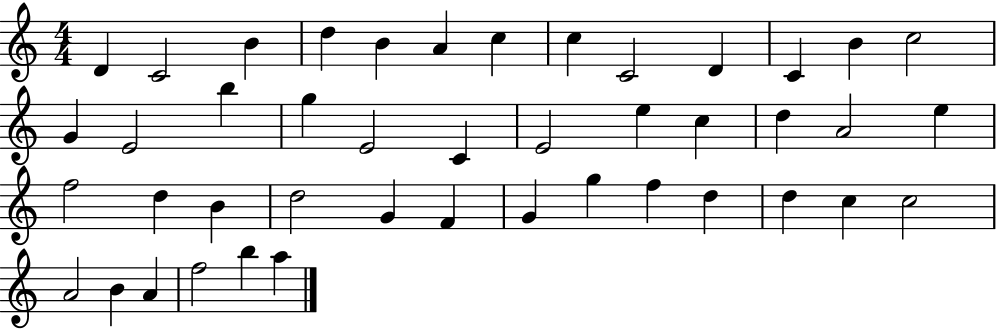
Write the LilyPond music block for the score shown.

{
  \clef treble
  \numericTimeSignature
  \time 4/4
  \key c \major
  d'4 c'2 b'4 | d''4 b'4 a'4 c''4 | c''4 c'2 d'4 | c'4 b'4 c''2 | \break g'4 e'2 b''4 | g''4 e'2 c'4 | e'2 e''4 c''4 | d''4 a'2 e''4 | \break f''2 d''4 b'4 | d''2 g'4 f'4 | g'4 g''4 f''4 d''4 | d''4 c''4 c''2 | \break a'2 b'4 a'4 | f''2 b''4 a''4 | \bar "|."
}